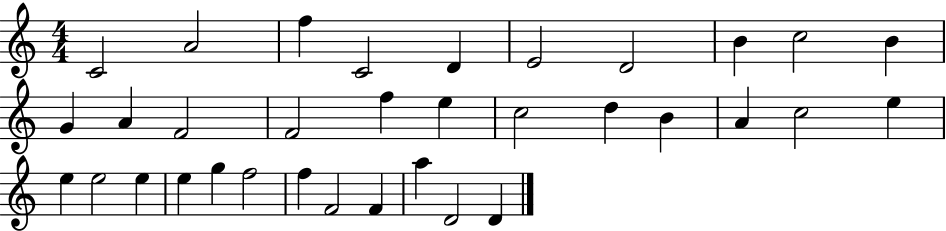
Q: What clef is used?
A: treble